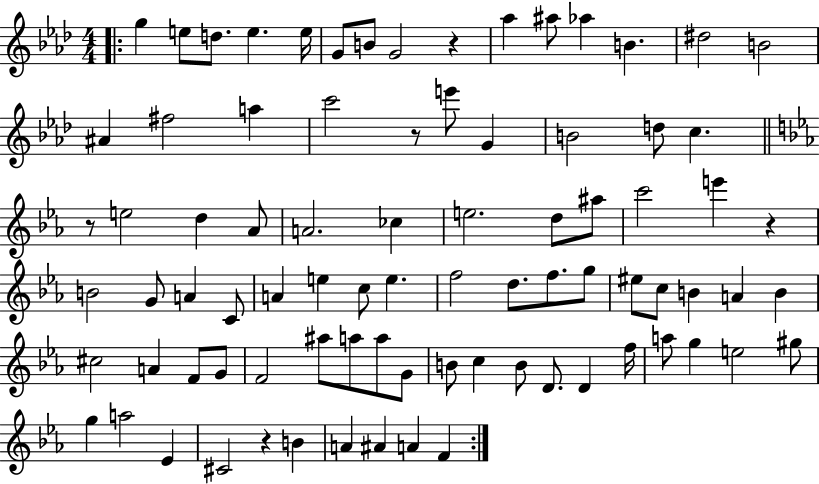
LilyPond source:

{
  \clef treble
  \numericTimeSignature
  \time 4/4
  \key aes \major
  \repeat volta 2 { \bar ".|:" g''4 e''8 d''8. e''4. e''16 | g'8 b'8 g'2 r4 | aes''4 ais''8 aes''4 b'4. | dis''2 b'2 | \break ais'4 fis''2 a''4 | c'''2 r8 e'''8 g'4 | b'2 d''8 c''4. | \bar "||" \break \key ees \major r8 e''2 d''4 aes'8 | a'2. ces''4 | e''2. d''8 ais''8 | c'''2 e'''4 r4 | \break b'2 g'8 a'4 c'8 | a'4 e''4 c''8 e''4. | f''2 d''8. f''8. g''8 | eis''8 c''8 b'4 a'4 b'4 | \break cis''2 a'4 f'8 g'8 | f'2 ais''8 a''8 a''8 g'8 | b'8 c''4 b'8 d'8. d'4 f''16 | a''8 g''4 e''2 gis''8 | \break g''4 a''2 ees'4 | cis'2 r4 b'4 | a'4 ais'4 a'4 f'4 | }
}